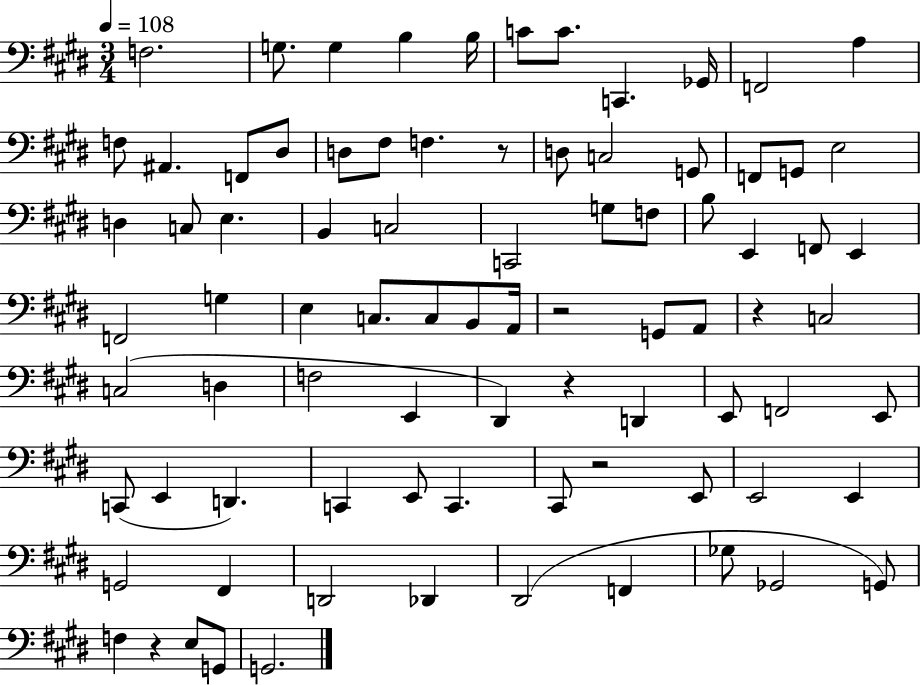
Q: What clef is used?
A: bass